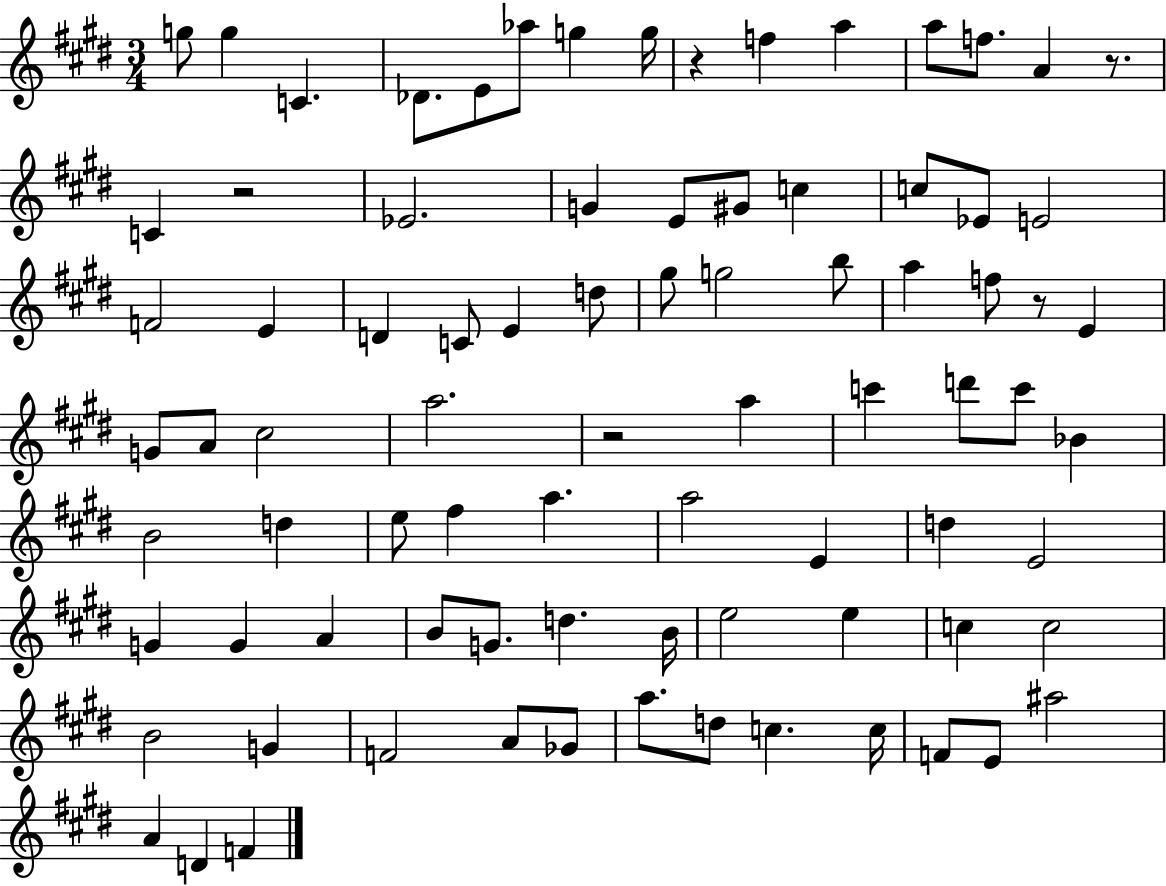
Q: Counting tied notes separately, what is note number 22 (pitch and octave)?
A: E4